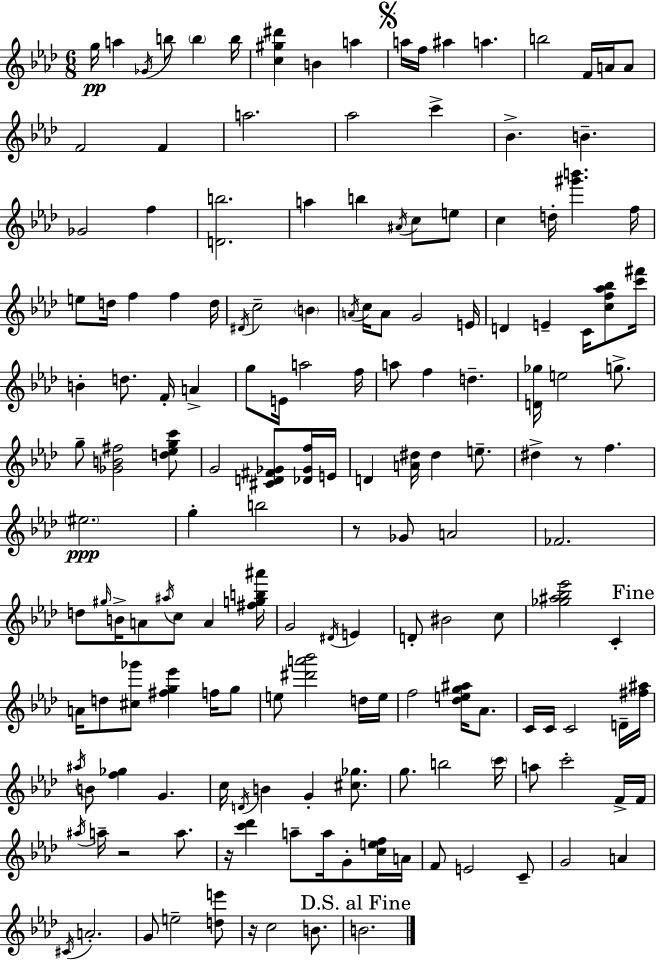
X:1
T:
M:6/8
L:1/8
K:Ab
!pp!g/2 =a2 {/_G/2} =b =b2 =b/2 | [c^g^d']2 =B2 =a2 !segno!| =a/2 f/2 ^a2 =a3 | =b4 F/2 =A/2 =A |
F4 F2 | =a6 | a4 !accent!c'2 | !accent!B3 !tenuto!=B3 |
_G4 f2 | [=D=b]6 | =a2 =b2 {/^A/2} c =e | c2 .=d/2 [^g'=b']3 f/2 |
=e =d/2 f2 f2 =d/2 | {/^D/2} !tenuto!c4 =B2 | {/=A/2} c/2 =A G4 =E/2 | =D2 !tenuto!=E2 C/2 [cfab] [c'^f']/2 |
.=B2 =d3/2 .F/2 !accent!=A2 | g =E/2 =a4 f/2 | =a f2 !tenuto!=d3 | [=D_g]/2 =e4 !accent!=g3/2 |
!tenuto!g [_G=B^f]4 [=de=gc'] | G4 [^C=D^F_G] [_D_G=f]/2 =E/2 | =D2 [=A^d]/2 ^d2 !tenuto!=e3/2 | !accent!^d2 z f3 |
!ppp!^e6 | .g2 =b4 | z _G =A4 | _F6 |
=d {^g/2} !accent!=B/2 =A {/^a/2} c =A2 [^f=g=b^a']/2 | G4 {/^D/2} =E2 | .=D ^B4 c | [_g^abe']4 .C2 "^Fine"|
=A/2 =d [^c_g'] [^f=ge']2 =f/2 =g | =e [^d'=a'b']4 =d/2 =e/2 | f4 [d=eg^a]/2 _A3/2 | C/2 C/2 C4 !tenuto!=D/2 [^f^a]/2 |
{/^a/2} =B [f_g]2 =G3 | c/2 {/=D/2} =B2 .G2 [^c_g]3/2 | g3/2 =b4 c'/2 | =a .c'4 !accent!F/2 F/2 |
{/^a/2} !tenuto!=a/2 z4 =a3/2 | z/2 [c'd']2 !tenuto!=a =a/2 .G [c=ef]/2 =A/2 | F =E4 !tenuto!C | G4 =A2 |
{/^C/2} .=A6 | G !tenuto!=e4 [=d=e'] | z/2 c4 =B3/2 | =B6 "^D.S. al Fine"|]